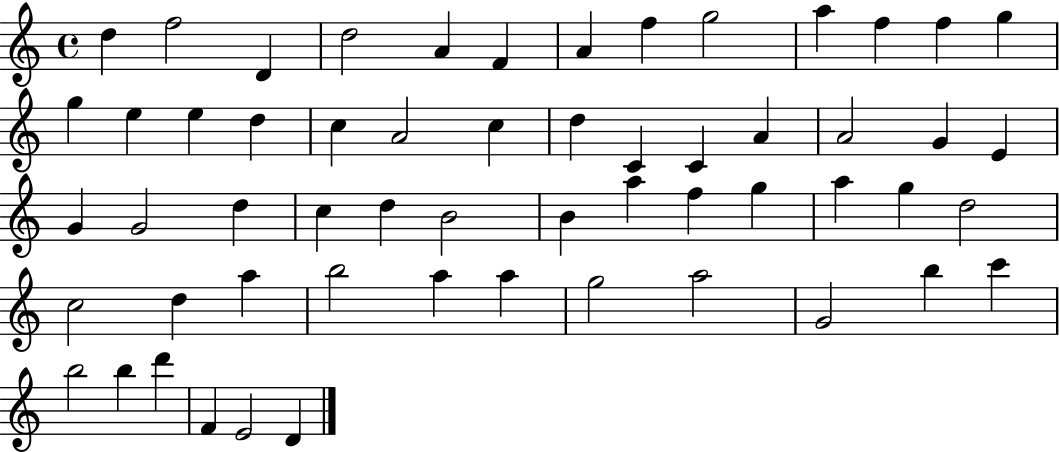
D5/q F5/h D4/q D5/h A4/q F4/q A4/q F5/q G5/h A5/q F5/q F5/q G5/q G5/q E5/q E5/q D5/q C5/q A4/h C5/q D5/q C4/q C4/q A4/q A4/h G4/q E4/q G4/q G4/h D5/q C5/q D5/q B4/h B4/q A5/q F5/q G5/q A5/q G5/q D5/h C5/h D5/q A5/q B5/h A5/q A5/q G5/h A5/h G4/h B5/q C6/q B5/h B5/q D6/q F4/q E4/h D4/q